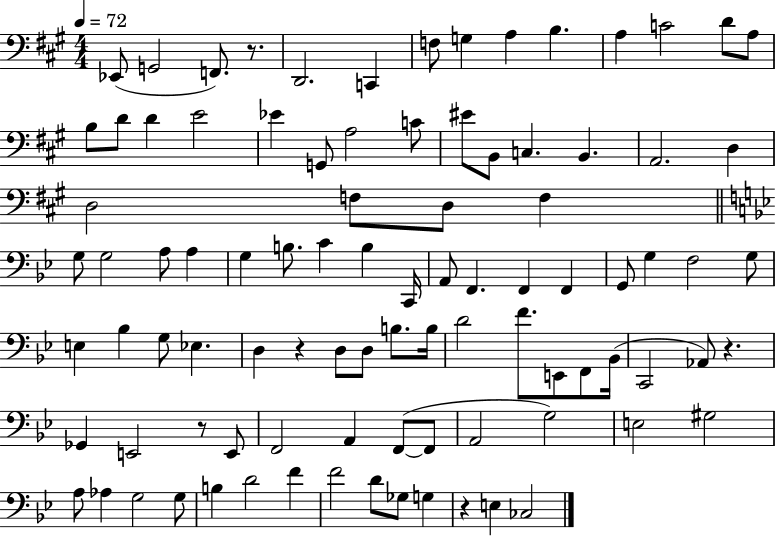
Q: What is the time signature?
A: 4/4